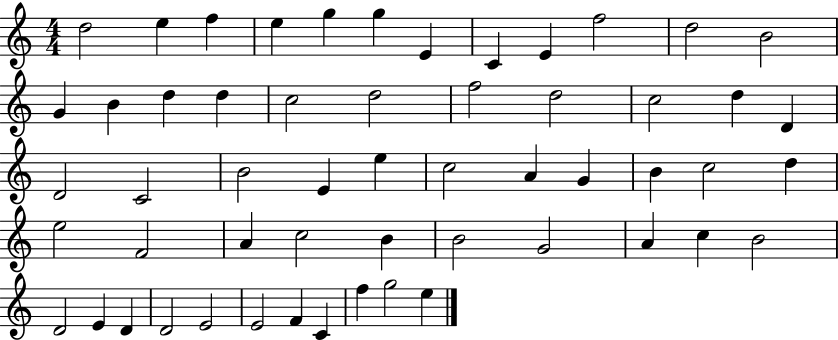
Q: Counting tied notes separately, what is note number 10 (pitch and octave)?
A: F5